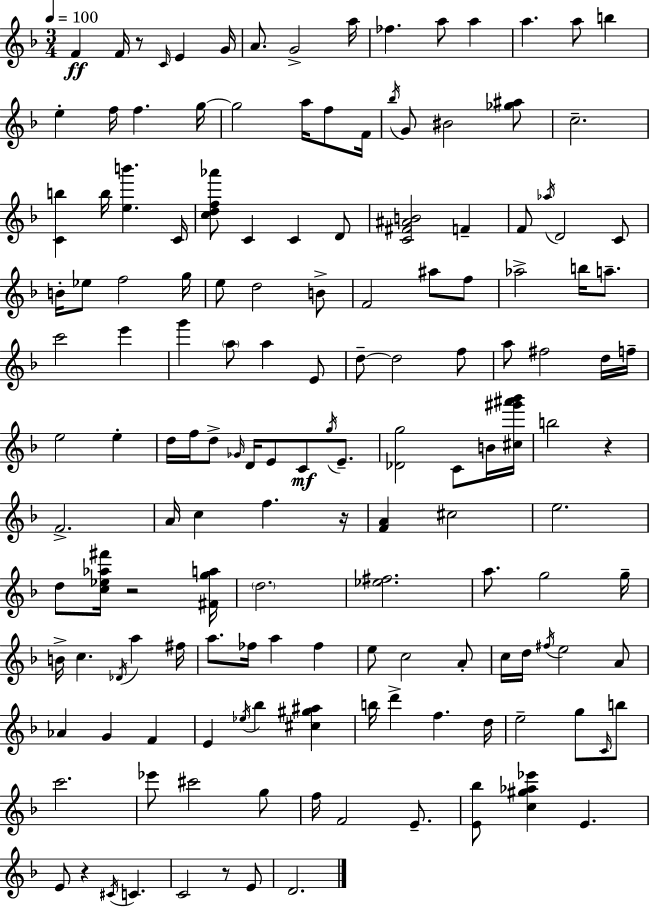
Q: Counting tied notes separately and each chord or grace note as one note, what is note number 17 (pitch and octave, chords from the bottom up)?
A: F5